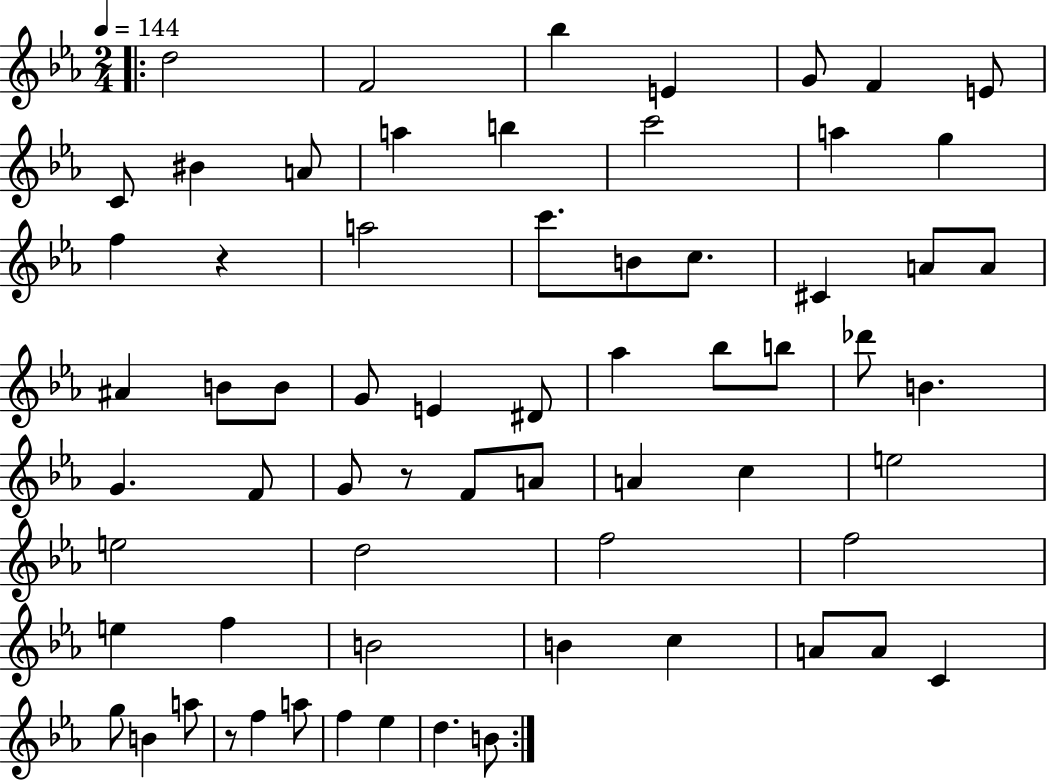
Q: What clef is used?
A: treble